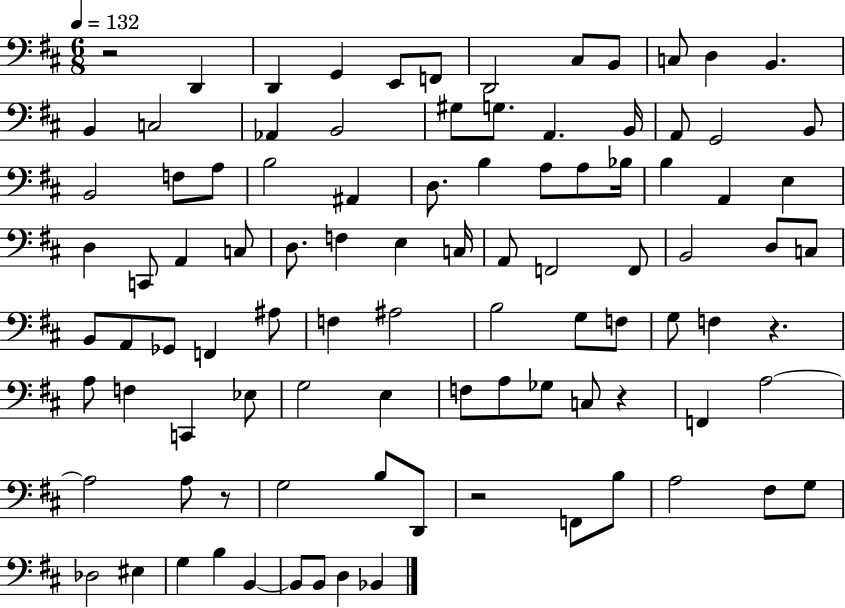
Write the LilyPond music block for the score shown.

{
  \clef bass
  \numericTimeSignature
  \time 6/8
  \key d \major
  \tempo 4 = 132
  r2 d,4 | d,4 g,4 e,8 f,8 | d,2 cis8 b,8 | c8 d4 b,4. | \break b,4 c2 | aes,4 b,2 | gis8 g8. a,4. b,16 | a,8 g,2 b,8 | \break b,2 f8 a8 | b2 ais,4 | d8. b4 a8 a8 bes16 | b4 a,4 e4 | \break d4 c,8 a,4 c8 | d8. f4 e4 c16 | a,8 f,2 f,8 | b,2 d8 c8 | \break b,8 a,8 ges,8 f,4 ais8 | f4 ais2 | b2 g8 f8 | g8 f4 r4. | \break a8 f4 c,4 ees8 | g2 e4 | f8 a8 ges8 c8 r4 | f,4 a2~ | \break a2 a8 r8 | g2 b8 d,8 | r2 f,8 b8 | a2 fis8 g8 | \break des2 eis4 | g4 b4 b,4~ | b,8 b,8 d4 bes,4 | \bar "|."
}